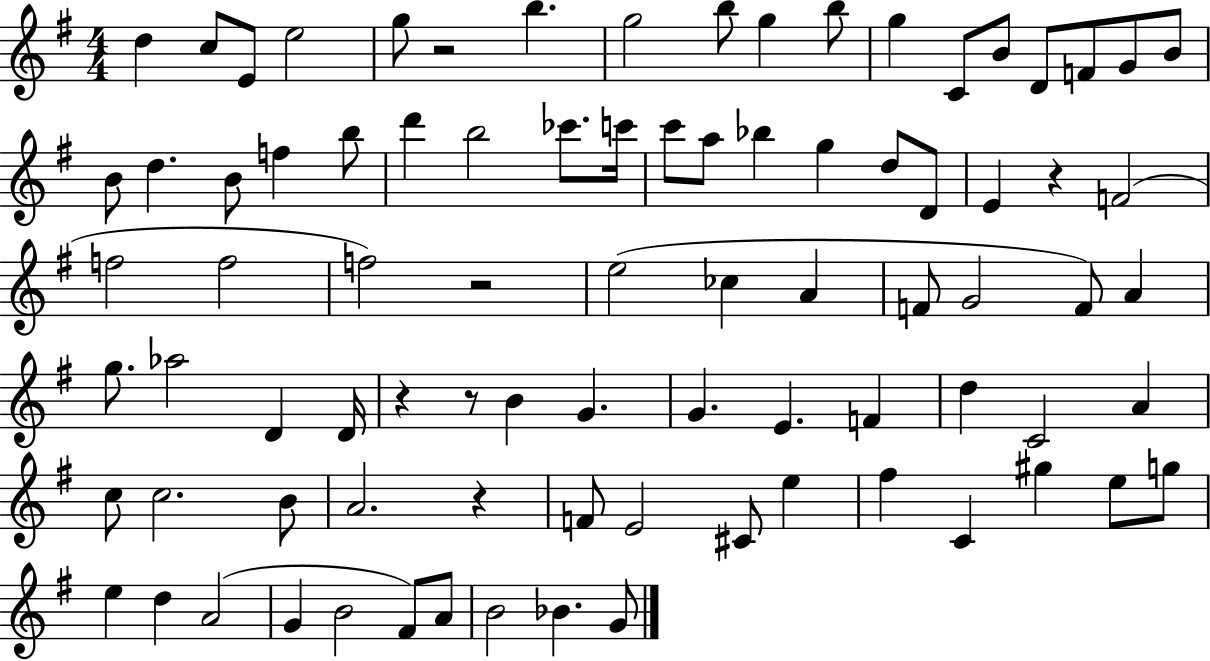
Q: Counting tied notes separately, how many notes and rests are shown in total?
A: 85